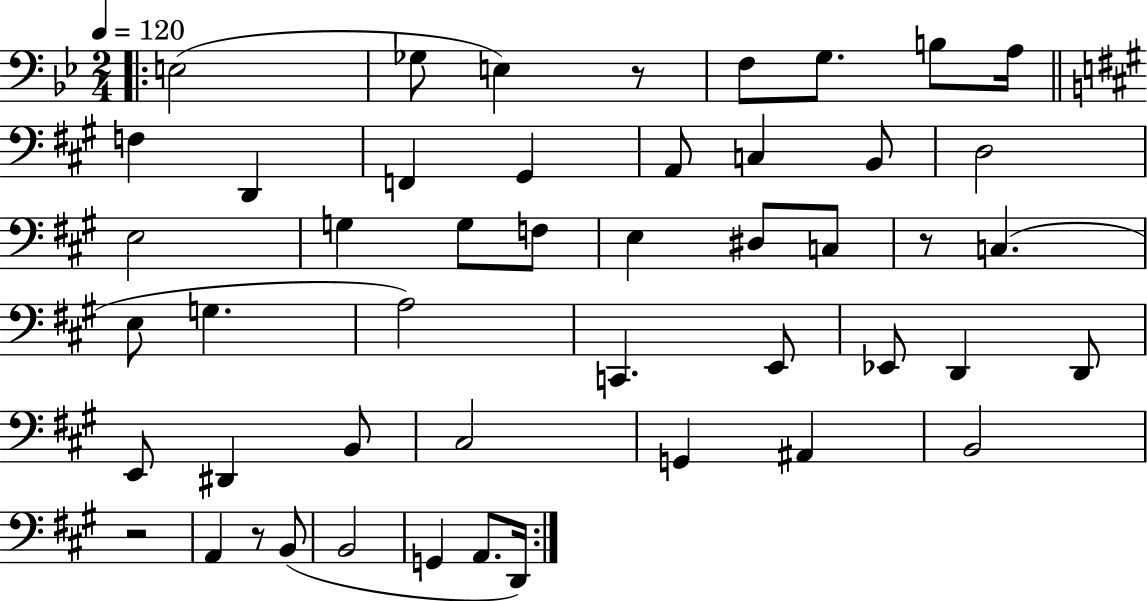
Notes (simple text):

E3/h Gb3/e E3/q R/e F3/e G3/e. B3/e A3/s F3/q D2/q F2/q G#2/q A2/e C3/q B2/e D3/h E3/h G3/q G3/e F3/e E3/q D#3/e C3/e R/e C3/q. E3/e G3/q. A3/h C2/q. E2/e Eb2/e D2/q D2/e E2/e D#2/q B2/e C#3/h G2/q A#2/q B2/h R/h A2/q R/e B2/e B2/h G2/q A2/e. D2/s